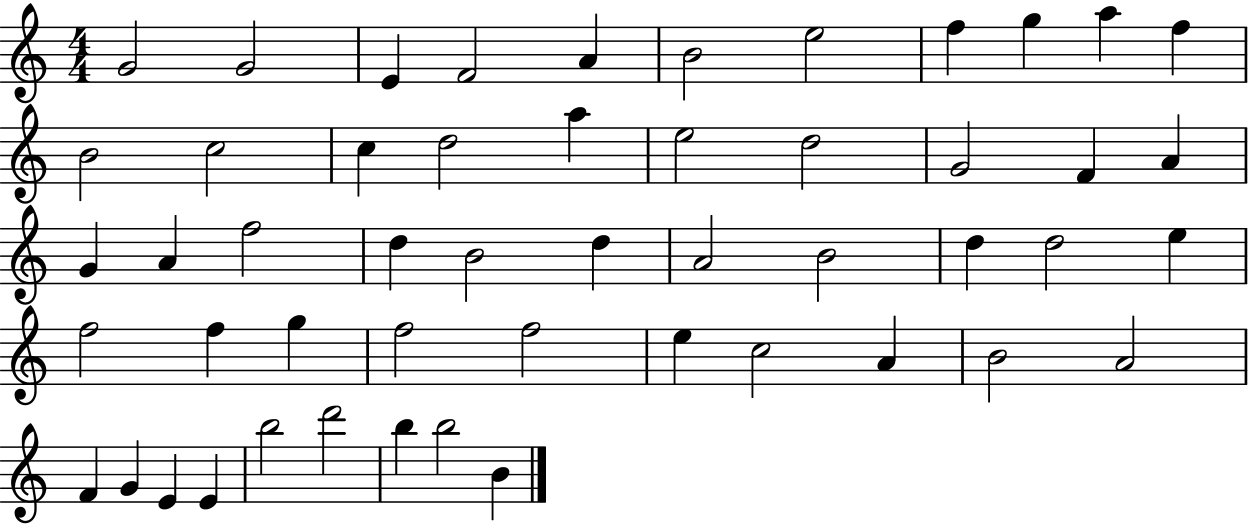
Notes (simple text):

G4/h G4/h E4/q F4/h A4/q B4/h E5/h F5/q G5/q A5/q F5/q B4/h C5/h C5/q D5/h A5/q E5/h D5/h G4/h F4/q A4/q G4/q A4/q F5/h D5/q B4/h D5/q A4/h B4/h D5/q D5/h E5/q F5/h F5/q G5/q F5/h F5/h E5/q C5/h A4/q B4/h A4/h F4/q G4/q E4/q E4/q B5/h D6/h B5/q B5/h B4/q